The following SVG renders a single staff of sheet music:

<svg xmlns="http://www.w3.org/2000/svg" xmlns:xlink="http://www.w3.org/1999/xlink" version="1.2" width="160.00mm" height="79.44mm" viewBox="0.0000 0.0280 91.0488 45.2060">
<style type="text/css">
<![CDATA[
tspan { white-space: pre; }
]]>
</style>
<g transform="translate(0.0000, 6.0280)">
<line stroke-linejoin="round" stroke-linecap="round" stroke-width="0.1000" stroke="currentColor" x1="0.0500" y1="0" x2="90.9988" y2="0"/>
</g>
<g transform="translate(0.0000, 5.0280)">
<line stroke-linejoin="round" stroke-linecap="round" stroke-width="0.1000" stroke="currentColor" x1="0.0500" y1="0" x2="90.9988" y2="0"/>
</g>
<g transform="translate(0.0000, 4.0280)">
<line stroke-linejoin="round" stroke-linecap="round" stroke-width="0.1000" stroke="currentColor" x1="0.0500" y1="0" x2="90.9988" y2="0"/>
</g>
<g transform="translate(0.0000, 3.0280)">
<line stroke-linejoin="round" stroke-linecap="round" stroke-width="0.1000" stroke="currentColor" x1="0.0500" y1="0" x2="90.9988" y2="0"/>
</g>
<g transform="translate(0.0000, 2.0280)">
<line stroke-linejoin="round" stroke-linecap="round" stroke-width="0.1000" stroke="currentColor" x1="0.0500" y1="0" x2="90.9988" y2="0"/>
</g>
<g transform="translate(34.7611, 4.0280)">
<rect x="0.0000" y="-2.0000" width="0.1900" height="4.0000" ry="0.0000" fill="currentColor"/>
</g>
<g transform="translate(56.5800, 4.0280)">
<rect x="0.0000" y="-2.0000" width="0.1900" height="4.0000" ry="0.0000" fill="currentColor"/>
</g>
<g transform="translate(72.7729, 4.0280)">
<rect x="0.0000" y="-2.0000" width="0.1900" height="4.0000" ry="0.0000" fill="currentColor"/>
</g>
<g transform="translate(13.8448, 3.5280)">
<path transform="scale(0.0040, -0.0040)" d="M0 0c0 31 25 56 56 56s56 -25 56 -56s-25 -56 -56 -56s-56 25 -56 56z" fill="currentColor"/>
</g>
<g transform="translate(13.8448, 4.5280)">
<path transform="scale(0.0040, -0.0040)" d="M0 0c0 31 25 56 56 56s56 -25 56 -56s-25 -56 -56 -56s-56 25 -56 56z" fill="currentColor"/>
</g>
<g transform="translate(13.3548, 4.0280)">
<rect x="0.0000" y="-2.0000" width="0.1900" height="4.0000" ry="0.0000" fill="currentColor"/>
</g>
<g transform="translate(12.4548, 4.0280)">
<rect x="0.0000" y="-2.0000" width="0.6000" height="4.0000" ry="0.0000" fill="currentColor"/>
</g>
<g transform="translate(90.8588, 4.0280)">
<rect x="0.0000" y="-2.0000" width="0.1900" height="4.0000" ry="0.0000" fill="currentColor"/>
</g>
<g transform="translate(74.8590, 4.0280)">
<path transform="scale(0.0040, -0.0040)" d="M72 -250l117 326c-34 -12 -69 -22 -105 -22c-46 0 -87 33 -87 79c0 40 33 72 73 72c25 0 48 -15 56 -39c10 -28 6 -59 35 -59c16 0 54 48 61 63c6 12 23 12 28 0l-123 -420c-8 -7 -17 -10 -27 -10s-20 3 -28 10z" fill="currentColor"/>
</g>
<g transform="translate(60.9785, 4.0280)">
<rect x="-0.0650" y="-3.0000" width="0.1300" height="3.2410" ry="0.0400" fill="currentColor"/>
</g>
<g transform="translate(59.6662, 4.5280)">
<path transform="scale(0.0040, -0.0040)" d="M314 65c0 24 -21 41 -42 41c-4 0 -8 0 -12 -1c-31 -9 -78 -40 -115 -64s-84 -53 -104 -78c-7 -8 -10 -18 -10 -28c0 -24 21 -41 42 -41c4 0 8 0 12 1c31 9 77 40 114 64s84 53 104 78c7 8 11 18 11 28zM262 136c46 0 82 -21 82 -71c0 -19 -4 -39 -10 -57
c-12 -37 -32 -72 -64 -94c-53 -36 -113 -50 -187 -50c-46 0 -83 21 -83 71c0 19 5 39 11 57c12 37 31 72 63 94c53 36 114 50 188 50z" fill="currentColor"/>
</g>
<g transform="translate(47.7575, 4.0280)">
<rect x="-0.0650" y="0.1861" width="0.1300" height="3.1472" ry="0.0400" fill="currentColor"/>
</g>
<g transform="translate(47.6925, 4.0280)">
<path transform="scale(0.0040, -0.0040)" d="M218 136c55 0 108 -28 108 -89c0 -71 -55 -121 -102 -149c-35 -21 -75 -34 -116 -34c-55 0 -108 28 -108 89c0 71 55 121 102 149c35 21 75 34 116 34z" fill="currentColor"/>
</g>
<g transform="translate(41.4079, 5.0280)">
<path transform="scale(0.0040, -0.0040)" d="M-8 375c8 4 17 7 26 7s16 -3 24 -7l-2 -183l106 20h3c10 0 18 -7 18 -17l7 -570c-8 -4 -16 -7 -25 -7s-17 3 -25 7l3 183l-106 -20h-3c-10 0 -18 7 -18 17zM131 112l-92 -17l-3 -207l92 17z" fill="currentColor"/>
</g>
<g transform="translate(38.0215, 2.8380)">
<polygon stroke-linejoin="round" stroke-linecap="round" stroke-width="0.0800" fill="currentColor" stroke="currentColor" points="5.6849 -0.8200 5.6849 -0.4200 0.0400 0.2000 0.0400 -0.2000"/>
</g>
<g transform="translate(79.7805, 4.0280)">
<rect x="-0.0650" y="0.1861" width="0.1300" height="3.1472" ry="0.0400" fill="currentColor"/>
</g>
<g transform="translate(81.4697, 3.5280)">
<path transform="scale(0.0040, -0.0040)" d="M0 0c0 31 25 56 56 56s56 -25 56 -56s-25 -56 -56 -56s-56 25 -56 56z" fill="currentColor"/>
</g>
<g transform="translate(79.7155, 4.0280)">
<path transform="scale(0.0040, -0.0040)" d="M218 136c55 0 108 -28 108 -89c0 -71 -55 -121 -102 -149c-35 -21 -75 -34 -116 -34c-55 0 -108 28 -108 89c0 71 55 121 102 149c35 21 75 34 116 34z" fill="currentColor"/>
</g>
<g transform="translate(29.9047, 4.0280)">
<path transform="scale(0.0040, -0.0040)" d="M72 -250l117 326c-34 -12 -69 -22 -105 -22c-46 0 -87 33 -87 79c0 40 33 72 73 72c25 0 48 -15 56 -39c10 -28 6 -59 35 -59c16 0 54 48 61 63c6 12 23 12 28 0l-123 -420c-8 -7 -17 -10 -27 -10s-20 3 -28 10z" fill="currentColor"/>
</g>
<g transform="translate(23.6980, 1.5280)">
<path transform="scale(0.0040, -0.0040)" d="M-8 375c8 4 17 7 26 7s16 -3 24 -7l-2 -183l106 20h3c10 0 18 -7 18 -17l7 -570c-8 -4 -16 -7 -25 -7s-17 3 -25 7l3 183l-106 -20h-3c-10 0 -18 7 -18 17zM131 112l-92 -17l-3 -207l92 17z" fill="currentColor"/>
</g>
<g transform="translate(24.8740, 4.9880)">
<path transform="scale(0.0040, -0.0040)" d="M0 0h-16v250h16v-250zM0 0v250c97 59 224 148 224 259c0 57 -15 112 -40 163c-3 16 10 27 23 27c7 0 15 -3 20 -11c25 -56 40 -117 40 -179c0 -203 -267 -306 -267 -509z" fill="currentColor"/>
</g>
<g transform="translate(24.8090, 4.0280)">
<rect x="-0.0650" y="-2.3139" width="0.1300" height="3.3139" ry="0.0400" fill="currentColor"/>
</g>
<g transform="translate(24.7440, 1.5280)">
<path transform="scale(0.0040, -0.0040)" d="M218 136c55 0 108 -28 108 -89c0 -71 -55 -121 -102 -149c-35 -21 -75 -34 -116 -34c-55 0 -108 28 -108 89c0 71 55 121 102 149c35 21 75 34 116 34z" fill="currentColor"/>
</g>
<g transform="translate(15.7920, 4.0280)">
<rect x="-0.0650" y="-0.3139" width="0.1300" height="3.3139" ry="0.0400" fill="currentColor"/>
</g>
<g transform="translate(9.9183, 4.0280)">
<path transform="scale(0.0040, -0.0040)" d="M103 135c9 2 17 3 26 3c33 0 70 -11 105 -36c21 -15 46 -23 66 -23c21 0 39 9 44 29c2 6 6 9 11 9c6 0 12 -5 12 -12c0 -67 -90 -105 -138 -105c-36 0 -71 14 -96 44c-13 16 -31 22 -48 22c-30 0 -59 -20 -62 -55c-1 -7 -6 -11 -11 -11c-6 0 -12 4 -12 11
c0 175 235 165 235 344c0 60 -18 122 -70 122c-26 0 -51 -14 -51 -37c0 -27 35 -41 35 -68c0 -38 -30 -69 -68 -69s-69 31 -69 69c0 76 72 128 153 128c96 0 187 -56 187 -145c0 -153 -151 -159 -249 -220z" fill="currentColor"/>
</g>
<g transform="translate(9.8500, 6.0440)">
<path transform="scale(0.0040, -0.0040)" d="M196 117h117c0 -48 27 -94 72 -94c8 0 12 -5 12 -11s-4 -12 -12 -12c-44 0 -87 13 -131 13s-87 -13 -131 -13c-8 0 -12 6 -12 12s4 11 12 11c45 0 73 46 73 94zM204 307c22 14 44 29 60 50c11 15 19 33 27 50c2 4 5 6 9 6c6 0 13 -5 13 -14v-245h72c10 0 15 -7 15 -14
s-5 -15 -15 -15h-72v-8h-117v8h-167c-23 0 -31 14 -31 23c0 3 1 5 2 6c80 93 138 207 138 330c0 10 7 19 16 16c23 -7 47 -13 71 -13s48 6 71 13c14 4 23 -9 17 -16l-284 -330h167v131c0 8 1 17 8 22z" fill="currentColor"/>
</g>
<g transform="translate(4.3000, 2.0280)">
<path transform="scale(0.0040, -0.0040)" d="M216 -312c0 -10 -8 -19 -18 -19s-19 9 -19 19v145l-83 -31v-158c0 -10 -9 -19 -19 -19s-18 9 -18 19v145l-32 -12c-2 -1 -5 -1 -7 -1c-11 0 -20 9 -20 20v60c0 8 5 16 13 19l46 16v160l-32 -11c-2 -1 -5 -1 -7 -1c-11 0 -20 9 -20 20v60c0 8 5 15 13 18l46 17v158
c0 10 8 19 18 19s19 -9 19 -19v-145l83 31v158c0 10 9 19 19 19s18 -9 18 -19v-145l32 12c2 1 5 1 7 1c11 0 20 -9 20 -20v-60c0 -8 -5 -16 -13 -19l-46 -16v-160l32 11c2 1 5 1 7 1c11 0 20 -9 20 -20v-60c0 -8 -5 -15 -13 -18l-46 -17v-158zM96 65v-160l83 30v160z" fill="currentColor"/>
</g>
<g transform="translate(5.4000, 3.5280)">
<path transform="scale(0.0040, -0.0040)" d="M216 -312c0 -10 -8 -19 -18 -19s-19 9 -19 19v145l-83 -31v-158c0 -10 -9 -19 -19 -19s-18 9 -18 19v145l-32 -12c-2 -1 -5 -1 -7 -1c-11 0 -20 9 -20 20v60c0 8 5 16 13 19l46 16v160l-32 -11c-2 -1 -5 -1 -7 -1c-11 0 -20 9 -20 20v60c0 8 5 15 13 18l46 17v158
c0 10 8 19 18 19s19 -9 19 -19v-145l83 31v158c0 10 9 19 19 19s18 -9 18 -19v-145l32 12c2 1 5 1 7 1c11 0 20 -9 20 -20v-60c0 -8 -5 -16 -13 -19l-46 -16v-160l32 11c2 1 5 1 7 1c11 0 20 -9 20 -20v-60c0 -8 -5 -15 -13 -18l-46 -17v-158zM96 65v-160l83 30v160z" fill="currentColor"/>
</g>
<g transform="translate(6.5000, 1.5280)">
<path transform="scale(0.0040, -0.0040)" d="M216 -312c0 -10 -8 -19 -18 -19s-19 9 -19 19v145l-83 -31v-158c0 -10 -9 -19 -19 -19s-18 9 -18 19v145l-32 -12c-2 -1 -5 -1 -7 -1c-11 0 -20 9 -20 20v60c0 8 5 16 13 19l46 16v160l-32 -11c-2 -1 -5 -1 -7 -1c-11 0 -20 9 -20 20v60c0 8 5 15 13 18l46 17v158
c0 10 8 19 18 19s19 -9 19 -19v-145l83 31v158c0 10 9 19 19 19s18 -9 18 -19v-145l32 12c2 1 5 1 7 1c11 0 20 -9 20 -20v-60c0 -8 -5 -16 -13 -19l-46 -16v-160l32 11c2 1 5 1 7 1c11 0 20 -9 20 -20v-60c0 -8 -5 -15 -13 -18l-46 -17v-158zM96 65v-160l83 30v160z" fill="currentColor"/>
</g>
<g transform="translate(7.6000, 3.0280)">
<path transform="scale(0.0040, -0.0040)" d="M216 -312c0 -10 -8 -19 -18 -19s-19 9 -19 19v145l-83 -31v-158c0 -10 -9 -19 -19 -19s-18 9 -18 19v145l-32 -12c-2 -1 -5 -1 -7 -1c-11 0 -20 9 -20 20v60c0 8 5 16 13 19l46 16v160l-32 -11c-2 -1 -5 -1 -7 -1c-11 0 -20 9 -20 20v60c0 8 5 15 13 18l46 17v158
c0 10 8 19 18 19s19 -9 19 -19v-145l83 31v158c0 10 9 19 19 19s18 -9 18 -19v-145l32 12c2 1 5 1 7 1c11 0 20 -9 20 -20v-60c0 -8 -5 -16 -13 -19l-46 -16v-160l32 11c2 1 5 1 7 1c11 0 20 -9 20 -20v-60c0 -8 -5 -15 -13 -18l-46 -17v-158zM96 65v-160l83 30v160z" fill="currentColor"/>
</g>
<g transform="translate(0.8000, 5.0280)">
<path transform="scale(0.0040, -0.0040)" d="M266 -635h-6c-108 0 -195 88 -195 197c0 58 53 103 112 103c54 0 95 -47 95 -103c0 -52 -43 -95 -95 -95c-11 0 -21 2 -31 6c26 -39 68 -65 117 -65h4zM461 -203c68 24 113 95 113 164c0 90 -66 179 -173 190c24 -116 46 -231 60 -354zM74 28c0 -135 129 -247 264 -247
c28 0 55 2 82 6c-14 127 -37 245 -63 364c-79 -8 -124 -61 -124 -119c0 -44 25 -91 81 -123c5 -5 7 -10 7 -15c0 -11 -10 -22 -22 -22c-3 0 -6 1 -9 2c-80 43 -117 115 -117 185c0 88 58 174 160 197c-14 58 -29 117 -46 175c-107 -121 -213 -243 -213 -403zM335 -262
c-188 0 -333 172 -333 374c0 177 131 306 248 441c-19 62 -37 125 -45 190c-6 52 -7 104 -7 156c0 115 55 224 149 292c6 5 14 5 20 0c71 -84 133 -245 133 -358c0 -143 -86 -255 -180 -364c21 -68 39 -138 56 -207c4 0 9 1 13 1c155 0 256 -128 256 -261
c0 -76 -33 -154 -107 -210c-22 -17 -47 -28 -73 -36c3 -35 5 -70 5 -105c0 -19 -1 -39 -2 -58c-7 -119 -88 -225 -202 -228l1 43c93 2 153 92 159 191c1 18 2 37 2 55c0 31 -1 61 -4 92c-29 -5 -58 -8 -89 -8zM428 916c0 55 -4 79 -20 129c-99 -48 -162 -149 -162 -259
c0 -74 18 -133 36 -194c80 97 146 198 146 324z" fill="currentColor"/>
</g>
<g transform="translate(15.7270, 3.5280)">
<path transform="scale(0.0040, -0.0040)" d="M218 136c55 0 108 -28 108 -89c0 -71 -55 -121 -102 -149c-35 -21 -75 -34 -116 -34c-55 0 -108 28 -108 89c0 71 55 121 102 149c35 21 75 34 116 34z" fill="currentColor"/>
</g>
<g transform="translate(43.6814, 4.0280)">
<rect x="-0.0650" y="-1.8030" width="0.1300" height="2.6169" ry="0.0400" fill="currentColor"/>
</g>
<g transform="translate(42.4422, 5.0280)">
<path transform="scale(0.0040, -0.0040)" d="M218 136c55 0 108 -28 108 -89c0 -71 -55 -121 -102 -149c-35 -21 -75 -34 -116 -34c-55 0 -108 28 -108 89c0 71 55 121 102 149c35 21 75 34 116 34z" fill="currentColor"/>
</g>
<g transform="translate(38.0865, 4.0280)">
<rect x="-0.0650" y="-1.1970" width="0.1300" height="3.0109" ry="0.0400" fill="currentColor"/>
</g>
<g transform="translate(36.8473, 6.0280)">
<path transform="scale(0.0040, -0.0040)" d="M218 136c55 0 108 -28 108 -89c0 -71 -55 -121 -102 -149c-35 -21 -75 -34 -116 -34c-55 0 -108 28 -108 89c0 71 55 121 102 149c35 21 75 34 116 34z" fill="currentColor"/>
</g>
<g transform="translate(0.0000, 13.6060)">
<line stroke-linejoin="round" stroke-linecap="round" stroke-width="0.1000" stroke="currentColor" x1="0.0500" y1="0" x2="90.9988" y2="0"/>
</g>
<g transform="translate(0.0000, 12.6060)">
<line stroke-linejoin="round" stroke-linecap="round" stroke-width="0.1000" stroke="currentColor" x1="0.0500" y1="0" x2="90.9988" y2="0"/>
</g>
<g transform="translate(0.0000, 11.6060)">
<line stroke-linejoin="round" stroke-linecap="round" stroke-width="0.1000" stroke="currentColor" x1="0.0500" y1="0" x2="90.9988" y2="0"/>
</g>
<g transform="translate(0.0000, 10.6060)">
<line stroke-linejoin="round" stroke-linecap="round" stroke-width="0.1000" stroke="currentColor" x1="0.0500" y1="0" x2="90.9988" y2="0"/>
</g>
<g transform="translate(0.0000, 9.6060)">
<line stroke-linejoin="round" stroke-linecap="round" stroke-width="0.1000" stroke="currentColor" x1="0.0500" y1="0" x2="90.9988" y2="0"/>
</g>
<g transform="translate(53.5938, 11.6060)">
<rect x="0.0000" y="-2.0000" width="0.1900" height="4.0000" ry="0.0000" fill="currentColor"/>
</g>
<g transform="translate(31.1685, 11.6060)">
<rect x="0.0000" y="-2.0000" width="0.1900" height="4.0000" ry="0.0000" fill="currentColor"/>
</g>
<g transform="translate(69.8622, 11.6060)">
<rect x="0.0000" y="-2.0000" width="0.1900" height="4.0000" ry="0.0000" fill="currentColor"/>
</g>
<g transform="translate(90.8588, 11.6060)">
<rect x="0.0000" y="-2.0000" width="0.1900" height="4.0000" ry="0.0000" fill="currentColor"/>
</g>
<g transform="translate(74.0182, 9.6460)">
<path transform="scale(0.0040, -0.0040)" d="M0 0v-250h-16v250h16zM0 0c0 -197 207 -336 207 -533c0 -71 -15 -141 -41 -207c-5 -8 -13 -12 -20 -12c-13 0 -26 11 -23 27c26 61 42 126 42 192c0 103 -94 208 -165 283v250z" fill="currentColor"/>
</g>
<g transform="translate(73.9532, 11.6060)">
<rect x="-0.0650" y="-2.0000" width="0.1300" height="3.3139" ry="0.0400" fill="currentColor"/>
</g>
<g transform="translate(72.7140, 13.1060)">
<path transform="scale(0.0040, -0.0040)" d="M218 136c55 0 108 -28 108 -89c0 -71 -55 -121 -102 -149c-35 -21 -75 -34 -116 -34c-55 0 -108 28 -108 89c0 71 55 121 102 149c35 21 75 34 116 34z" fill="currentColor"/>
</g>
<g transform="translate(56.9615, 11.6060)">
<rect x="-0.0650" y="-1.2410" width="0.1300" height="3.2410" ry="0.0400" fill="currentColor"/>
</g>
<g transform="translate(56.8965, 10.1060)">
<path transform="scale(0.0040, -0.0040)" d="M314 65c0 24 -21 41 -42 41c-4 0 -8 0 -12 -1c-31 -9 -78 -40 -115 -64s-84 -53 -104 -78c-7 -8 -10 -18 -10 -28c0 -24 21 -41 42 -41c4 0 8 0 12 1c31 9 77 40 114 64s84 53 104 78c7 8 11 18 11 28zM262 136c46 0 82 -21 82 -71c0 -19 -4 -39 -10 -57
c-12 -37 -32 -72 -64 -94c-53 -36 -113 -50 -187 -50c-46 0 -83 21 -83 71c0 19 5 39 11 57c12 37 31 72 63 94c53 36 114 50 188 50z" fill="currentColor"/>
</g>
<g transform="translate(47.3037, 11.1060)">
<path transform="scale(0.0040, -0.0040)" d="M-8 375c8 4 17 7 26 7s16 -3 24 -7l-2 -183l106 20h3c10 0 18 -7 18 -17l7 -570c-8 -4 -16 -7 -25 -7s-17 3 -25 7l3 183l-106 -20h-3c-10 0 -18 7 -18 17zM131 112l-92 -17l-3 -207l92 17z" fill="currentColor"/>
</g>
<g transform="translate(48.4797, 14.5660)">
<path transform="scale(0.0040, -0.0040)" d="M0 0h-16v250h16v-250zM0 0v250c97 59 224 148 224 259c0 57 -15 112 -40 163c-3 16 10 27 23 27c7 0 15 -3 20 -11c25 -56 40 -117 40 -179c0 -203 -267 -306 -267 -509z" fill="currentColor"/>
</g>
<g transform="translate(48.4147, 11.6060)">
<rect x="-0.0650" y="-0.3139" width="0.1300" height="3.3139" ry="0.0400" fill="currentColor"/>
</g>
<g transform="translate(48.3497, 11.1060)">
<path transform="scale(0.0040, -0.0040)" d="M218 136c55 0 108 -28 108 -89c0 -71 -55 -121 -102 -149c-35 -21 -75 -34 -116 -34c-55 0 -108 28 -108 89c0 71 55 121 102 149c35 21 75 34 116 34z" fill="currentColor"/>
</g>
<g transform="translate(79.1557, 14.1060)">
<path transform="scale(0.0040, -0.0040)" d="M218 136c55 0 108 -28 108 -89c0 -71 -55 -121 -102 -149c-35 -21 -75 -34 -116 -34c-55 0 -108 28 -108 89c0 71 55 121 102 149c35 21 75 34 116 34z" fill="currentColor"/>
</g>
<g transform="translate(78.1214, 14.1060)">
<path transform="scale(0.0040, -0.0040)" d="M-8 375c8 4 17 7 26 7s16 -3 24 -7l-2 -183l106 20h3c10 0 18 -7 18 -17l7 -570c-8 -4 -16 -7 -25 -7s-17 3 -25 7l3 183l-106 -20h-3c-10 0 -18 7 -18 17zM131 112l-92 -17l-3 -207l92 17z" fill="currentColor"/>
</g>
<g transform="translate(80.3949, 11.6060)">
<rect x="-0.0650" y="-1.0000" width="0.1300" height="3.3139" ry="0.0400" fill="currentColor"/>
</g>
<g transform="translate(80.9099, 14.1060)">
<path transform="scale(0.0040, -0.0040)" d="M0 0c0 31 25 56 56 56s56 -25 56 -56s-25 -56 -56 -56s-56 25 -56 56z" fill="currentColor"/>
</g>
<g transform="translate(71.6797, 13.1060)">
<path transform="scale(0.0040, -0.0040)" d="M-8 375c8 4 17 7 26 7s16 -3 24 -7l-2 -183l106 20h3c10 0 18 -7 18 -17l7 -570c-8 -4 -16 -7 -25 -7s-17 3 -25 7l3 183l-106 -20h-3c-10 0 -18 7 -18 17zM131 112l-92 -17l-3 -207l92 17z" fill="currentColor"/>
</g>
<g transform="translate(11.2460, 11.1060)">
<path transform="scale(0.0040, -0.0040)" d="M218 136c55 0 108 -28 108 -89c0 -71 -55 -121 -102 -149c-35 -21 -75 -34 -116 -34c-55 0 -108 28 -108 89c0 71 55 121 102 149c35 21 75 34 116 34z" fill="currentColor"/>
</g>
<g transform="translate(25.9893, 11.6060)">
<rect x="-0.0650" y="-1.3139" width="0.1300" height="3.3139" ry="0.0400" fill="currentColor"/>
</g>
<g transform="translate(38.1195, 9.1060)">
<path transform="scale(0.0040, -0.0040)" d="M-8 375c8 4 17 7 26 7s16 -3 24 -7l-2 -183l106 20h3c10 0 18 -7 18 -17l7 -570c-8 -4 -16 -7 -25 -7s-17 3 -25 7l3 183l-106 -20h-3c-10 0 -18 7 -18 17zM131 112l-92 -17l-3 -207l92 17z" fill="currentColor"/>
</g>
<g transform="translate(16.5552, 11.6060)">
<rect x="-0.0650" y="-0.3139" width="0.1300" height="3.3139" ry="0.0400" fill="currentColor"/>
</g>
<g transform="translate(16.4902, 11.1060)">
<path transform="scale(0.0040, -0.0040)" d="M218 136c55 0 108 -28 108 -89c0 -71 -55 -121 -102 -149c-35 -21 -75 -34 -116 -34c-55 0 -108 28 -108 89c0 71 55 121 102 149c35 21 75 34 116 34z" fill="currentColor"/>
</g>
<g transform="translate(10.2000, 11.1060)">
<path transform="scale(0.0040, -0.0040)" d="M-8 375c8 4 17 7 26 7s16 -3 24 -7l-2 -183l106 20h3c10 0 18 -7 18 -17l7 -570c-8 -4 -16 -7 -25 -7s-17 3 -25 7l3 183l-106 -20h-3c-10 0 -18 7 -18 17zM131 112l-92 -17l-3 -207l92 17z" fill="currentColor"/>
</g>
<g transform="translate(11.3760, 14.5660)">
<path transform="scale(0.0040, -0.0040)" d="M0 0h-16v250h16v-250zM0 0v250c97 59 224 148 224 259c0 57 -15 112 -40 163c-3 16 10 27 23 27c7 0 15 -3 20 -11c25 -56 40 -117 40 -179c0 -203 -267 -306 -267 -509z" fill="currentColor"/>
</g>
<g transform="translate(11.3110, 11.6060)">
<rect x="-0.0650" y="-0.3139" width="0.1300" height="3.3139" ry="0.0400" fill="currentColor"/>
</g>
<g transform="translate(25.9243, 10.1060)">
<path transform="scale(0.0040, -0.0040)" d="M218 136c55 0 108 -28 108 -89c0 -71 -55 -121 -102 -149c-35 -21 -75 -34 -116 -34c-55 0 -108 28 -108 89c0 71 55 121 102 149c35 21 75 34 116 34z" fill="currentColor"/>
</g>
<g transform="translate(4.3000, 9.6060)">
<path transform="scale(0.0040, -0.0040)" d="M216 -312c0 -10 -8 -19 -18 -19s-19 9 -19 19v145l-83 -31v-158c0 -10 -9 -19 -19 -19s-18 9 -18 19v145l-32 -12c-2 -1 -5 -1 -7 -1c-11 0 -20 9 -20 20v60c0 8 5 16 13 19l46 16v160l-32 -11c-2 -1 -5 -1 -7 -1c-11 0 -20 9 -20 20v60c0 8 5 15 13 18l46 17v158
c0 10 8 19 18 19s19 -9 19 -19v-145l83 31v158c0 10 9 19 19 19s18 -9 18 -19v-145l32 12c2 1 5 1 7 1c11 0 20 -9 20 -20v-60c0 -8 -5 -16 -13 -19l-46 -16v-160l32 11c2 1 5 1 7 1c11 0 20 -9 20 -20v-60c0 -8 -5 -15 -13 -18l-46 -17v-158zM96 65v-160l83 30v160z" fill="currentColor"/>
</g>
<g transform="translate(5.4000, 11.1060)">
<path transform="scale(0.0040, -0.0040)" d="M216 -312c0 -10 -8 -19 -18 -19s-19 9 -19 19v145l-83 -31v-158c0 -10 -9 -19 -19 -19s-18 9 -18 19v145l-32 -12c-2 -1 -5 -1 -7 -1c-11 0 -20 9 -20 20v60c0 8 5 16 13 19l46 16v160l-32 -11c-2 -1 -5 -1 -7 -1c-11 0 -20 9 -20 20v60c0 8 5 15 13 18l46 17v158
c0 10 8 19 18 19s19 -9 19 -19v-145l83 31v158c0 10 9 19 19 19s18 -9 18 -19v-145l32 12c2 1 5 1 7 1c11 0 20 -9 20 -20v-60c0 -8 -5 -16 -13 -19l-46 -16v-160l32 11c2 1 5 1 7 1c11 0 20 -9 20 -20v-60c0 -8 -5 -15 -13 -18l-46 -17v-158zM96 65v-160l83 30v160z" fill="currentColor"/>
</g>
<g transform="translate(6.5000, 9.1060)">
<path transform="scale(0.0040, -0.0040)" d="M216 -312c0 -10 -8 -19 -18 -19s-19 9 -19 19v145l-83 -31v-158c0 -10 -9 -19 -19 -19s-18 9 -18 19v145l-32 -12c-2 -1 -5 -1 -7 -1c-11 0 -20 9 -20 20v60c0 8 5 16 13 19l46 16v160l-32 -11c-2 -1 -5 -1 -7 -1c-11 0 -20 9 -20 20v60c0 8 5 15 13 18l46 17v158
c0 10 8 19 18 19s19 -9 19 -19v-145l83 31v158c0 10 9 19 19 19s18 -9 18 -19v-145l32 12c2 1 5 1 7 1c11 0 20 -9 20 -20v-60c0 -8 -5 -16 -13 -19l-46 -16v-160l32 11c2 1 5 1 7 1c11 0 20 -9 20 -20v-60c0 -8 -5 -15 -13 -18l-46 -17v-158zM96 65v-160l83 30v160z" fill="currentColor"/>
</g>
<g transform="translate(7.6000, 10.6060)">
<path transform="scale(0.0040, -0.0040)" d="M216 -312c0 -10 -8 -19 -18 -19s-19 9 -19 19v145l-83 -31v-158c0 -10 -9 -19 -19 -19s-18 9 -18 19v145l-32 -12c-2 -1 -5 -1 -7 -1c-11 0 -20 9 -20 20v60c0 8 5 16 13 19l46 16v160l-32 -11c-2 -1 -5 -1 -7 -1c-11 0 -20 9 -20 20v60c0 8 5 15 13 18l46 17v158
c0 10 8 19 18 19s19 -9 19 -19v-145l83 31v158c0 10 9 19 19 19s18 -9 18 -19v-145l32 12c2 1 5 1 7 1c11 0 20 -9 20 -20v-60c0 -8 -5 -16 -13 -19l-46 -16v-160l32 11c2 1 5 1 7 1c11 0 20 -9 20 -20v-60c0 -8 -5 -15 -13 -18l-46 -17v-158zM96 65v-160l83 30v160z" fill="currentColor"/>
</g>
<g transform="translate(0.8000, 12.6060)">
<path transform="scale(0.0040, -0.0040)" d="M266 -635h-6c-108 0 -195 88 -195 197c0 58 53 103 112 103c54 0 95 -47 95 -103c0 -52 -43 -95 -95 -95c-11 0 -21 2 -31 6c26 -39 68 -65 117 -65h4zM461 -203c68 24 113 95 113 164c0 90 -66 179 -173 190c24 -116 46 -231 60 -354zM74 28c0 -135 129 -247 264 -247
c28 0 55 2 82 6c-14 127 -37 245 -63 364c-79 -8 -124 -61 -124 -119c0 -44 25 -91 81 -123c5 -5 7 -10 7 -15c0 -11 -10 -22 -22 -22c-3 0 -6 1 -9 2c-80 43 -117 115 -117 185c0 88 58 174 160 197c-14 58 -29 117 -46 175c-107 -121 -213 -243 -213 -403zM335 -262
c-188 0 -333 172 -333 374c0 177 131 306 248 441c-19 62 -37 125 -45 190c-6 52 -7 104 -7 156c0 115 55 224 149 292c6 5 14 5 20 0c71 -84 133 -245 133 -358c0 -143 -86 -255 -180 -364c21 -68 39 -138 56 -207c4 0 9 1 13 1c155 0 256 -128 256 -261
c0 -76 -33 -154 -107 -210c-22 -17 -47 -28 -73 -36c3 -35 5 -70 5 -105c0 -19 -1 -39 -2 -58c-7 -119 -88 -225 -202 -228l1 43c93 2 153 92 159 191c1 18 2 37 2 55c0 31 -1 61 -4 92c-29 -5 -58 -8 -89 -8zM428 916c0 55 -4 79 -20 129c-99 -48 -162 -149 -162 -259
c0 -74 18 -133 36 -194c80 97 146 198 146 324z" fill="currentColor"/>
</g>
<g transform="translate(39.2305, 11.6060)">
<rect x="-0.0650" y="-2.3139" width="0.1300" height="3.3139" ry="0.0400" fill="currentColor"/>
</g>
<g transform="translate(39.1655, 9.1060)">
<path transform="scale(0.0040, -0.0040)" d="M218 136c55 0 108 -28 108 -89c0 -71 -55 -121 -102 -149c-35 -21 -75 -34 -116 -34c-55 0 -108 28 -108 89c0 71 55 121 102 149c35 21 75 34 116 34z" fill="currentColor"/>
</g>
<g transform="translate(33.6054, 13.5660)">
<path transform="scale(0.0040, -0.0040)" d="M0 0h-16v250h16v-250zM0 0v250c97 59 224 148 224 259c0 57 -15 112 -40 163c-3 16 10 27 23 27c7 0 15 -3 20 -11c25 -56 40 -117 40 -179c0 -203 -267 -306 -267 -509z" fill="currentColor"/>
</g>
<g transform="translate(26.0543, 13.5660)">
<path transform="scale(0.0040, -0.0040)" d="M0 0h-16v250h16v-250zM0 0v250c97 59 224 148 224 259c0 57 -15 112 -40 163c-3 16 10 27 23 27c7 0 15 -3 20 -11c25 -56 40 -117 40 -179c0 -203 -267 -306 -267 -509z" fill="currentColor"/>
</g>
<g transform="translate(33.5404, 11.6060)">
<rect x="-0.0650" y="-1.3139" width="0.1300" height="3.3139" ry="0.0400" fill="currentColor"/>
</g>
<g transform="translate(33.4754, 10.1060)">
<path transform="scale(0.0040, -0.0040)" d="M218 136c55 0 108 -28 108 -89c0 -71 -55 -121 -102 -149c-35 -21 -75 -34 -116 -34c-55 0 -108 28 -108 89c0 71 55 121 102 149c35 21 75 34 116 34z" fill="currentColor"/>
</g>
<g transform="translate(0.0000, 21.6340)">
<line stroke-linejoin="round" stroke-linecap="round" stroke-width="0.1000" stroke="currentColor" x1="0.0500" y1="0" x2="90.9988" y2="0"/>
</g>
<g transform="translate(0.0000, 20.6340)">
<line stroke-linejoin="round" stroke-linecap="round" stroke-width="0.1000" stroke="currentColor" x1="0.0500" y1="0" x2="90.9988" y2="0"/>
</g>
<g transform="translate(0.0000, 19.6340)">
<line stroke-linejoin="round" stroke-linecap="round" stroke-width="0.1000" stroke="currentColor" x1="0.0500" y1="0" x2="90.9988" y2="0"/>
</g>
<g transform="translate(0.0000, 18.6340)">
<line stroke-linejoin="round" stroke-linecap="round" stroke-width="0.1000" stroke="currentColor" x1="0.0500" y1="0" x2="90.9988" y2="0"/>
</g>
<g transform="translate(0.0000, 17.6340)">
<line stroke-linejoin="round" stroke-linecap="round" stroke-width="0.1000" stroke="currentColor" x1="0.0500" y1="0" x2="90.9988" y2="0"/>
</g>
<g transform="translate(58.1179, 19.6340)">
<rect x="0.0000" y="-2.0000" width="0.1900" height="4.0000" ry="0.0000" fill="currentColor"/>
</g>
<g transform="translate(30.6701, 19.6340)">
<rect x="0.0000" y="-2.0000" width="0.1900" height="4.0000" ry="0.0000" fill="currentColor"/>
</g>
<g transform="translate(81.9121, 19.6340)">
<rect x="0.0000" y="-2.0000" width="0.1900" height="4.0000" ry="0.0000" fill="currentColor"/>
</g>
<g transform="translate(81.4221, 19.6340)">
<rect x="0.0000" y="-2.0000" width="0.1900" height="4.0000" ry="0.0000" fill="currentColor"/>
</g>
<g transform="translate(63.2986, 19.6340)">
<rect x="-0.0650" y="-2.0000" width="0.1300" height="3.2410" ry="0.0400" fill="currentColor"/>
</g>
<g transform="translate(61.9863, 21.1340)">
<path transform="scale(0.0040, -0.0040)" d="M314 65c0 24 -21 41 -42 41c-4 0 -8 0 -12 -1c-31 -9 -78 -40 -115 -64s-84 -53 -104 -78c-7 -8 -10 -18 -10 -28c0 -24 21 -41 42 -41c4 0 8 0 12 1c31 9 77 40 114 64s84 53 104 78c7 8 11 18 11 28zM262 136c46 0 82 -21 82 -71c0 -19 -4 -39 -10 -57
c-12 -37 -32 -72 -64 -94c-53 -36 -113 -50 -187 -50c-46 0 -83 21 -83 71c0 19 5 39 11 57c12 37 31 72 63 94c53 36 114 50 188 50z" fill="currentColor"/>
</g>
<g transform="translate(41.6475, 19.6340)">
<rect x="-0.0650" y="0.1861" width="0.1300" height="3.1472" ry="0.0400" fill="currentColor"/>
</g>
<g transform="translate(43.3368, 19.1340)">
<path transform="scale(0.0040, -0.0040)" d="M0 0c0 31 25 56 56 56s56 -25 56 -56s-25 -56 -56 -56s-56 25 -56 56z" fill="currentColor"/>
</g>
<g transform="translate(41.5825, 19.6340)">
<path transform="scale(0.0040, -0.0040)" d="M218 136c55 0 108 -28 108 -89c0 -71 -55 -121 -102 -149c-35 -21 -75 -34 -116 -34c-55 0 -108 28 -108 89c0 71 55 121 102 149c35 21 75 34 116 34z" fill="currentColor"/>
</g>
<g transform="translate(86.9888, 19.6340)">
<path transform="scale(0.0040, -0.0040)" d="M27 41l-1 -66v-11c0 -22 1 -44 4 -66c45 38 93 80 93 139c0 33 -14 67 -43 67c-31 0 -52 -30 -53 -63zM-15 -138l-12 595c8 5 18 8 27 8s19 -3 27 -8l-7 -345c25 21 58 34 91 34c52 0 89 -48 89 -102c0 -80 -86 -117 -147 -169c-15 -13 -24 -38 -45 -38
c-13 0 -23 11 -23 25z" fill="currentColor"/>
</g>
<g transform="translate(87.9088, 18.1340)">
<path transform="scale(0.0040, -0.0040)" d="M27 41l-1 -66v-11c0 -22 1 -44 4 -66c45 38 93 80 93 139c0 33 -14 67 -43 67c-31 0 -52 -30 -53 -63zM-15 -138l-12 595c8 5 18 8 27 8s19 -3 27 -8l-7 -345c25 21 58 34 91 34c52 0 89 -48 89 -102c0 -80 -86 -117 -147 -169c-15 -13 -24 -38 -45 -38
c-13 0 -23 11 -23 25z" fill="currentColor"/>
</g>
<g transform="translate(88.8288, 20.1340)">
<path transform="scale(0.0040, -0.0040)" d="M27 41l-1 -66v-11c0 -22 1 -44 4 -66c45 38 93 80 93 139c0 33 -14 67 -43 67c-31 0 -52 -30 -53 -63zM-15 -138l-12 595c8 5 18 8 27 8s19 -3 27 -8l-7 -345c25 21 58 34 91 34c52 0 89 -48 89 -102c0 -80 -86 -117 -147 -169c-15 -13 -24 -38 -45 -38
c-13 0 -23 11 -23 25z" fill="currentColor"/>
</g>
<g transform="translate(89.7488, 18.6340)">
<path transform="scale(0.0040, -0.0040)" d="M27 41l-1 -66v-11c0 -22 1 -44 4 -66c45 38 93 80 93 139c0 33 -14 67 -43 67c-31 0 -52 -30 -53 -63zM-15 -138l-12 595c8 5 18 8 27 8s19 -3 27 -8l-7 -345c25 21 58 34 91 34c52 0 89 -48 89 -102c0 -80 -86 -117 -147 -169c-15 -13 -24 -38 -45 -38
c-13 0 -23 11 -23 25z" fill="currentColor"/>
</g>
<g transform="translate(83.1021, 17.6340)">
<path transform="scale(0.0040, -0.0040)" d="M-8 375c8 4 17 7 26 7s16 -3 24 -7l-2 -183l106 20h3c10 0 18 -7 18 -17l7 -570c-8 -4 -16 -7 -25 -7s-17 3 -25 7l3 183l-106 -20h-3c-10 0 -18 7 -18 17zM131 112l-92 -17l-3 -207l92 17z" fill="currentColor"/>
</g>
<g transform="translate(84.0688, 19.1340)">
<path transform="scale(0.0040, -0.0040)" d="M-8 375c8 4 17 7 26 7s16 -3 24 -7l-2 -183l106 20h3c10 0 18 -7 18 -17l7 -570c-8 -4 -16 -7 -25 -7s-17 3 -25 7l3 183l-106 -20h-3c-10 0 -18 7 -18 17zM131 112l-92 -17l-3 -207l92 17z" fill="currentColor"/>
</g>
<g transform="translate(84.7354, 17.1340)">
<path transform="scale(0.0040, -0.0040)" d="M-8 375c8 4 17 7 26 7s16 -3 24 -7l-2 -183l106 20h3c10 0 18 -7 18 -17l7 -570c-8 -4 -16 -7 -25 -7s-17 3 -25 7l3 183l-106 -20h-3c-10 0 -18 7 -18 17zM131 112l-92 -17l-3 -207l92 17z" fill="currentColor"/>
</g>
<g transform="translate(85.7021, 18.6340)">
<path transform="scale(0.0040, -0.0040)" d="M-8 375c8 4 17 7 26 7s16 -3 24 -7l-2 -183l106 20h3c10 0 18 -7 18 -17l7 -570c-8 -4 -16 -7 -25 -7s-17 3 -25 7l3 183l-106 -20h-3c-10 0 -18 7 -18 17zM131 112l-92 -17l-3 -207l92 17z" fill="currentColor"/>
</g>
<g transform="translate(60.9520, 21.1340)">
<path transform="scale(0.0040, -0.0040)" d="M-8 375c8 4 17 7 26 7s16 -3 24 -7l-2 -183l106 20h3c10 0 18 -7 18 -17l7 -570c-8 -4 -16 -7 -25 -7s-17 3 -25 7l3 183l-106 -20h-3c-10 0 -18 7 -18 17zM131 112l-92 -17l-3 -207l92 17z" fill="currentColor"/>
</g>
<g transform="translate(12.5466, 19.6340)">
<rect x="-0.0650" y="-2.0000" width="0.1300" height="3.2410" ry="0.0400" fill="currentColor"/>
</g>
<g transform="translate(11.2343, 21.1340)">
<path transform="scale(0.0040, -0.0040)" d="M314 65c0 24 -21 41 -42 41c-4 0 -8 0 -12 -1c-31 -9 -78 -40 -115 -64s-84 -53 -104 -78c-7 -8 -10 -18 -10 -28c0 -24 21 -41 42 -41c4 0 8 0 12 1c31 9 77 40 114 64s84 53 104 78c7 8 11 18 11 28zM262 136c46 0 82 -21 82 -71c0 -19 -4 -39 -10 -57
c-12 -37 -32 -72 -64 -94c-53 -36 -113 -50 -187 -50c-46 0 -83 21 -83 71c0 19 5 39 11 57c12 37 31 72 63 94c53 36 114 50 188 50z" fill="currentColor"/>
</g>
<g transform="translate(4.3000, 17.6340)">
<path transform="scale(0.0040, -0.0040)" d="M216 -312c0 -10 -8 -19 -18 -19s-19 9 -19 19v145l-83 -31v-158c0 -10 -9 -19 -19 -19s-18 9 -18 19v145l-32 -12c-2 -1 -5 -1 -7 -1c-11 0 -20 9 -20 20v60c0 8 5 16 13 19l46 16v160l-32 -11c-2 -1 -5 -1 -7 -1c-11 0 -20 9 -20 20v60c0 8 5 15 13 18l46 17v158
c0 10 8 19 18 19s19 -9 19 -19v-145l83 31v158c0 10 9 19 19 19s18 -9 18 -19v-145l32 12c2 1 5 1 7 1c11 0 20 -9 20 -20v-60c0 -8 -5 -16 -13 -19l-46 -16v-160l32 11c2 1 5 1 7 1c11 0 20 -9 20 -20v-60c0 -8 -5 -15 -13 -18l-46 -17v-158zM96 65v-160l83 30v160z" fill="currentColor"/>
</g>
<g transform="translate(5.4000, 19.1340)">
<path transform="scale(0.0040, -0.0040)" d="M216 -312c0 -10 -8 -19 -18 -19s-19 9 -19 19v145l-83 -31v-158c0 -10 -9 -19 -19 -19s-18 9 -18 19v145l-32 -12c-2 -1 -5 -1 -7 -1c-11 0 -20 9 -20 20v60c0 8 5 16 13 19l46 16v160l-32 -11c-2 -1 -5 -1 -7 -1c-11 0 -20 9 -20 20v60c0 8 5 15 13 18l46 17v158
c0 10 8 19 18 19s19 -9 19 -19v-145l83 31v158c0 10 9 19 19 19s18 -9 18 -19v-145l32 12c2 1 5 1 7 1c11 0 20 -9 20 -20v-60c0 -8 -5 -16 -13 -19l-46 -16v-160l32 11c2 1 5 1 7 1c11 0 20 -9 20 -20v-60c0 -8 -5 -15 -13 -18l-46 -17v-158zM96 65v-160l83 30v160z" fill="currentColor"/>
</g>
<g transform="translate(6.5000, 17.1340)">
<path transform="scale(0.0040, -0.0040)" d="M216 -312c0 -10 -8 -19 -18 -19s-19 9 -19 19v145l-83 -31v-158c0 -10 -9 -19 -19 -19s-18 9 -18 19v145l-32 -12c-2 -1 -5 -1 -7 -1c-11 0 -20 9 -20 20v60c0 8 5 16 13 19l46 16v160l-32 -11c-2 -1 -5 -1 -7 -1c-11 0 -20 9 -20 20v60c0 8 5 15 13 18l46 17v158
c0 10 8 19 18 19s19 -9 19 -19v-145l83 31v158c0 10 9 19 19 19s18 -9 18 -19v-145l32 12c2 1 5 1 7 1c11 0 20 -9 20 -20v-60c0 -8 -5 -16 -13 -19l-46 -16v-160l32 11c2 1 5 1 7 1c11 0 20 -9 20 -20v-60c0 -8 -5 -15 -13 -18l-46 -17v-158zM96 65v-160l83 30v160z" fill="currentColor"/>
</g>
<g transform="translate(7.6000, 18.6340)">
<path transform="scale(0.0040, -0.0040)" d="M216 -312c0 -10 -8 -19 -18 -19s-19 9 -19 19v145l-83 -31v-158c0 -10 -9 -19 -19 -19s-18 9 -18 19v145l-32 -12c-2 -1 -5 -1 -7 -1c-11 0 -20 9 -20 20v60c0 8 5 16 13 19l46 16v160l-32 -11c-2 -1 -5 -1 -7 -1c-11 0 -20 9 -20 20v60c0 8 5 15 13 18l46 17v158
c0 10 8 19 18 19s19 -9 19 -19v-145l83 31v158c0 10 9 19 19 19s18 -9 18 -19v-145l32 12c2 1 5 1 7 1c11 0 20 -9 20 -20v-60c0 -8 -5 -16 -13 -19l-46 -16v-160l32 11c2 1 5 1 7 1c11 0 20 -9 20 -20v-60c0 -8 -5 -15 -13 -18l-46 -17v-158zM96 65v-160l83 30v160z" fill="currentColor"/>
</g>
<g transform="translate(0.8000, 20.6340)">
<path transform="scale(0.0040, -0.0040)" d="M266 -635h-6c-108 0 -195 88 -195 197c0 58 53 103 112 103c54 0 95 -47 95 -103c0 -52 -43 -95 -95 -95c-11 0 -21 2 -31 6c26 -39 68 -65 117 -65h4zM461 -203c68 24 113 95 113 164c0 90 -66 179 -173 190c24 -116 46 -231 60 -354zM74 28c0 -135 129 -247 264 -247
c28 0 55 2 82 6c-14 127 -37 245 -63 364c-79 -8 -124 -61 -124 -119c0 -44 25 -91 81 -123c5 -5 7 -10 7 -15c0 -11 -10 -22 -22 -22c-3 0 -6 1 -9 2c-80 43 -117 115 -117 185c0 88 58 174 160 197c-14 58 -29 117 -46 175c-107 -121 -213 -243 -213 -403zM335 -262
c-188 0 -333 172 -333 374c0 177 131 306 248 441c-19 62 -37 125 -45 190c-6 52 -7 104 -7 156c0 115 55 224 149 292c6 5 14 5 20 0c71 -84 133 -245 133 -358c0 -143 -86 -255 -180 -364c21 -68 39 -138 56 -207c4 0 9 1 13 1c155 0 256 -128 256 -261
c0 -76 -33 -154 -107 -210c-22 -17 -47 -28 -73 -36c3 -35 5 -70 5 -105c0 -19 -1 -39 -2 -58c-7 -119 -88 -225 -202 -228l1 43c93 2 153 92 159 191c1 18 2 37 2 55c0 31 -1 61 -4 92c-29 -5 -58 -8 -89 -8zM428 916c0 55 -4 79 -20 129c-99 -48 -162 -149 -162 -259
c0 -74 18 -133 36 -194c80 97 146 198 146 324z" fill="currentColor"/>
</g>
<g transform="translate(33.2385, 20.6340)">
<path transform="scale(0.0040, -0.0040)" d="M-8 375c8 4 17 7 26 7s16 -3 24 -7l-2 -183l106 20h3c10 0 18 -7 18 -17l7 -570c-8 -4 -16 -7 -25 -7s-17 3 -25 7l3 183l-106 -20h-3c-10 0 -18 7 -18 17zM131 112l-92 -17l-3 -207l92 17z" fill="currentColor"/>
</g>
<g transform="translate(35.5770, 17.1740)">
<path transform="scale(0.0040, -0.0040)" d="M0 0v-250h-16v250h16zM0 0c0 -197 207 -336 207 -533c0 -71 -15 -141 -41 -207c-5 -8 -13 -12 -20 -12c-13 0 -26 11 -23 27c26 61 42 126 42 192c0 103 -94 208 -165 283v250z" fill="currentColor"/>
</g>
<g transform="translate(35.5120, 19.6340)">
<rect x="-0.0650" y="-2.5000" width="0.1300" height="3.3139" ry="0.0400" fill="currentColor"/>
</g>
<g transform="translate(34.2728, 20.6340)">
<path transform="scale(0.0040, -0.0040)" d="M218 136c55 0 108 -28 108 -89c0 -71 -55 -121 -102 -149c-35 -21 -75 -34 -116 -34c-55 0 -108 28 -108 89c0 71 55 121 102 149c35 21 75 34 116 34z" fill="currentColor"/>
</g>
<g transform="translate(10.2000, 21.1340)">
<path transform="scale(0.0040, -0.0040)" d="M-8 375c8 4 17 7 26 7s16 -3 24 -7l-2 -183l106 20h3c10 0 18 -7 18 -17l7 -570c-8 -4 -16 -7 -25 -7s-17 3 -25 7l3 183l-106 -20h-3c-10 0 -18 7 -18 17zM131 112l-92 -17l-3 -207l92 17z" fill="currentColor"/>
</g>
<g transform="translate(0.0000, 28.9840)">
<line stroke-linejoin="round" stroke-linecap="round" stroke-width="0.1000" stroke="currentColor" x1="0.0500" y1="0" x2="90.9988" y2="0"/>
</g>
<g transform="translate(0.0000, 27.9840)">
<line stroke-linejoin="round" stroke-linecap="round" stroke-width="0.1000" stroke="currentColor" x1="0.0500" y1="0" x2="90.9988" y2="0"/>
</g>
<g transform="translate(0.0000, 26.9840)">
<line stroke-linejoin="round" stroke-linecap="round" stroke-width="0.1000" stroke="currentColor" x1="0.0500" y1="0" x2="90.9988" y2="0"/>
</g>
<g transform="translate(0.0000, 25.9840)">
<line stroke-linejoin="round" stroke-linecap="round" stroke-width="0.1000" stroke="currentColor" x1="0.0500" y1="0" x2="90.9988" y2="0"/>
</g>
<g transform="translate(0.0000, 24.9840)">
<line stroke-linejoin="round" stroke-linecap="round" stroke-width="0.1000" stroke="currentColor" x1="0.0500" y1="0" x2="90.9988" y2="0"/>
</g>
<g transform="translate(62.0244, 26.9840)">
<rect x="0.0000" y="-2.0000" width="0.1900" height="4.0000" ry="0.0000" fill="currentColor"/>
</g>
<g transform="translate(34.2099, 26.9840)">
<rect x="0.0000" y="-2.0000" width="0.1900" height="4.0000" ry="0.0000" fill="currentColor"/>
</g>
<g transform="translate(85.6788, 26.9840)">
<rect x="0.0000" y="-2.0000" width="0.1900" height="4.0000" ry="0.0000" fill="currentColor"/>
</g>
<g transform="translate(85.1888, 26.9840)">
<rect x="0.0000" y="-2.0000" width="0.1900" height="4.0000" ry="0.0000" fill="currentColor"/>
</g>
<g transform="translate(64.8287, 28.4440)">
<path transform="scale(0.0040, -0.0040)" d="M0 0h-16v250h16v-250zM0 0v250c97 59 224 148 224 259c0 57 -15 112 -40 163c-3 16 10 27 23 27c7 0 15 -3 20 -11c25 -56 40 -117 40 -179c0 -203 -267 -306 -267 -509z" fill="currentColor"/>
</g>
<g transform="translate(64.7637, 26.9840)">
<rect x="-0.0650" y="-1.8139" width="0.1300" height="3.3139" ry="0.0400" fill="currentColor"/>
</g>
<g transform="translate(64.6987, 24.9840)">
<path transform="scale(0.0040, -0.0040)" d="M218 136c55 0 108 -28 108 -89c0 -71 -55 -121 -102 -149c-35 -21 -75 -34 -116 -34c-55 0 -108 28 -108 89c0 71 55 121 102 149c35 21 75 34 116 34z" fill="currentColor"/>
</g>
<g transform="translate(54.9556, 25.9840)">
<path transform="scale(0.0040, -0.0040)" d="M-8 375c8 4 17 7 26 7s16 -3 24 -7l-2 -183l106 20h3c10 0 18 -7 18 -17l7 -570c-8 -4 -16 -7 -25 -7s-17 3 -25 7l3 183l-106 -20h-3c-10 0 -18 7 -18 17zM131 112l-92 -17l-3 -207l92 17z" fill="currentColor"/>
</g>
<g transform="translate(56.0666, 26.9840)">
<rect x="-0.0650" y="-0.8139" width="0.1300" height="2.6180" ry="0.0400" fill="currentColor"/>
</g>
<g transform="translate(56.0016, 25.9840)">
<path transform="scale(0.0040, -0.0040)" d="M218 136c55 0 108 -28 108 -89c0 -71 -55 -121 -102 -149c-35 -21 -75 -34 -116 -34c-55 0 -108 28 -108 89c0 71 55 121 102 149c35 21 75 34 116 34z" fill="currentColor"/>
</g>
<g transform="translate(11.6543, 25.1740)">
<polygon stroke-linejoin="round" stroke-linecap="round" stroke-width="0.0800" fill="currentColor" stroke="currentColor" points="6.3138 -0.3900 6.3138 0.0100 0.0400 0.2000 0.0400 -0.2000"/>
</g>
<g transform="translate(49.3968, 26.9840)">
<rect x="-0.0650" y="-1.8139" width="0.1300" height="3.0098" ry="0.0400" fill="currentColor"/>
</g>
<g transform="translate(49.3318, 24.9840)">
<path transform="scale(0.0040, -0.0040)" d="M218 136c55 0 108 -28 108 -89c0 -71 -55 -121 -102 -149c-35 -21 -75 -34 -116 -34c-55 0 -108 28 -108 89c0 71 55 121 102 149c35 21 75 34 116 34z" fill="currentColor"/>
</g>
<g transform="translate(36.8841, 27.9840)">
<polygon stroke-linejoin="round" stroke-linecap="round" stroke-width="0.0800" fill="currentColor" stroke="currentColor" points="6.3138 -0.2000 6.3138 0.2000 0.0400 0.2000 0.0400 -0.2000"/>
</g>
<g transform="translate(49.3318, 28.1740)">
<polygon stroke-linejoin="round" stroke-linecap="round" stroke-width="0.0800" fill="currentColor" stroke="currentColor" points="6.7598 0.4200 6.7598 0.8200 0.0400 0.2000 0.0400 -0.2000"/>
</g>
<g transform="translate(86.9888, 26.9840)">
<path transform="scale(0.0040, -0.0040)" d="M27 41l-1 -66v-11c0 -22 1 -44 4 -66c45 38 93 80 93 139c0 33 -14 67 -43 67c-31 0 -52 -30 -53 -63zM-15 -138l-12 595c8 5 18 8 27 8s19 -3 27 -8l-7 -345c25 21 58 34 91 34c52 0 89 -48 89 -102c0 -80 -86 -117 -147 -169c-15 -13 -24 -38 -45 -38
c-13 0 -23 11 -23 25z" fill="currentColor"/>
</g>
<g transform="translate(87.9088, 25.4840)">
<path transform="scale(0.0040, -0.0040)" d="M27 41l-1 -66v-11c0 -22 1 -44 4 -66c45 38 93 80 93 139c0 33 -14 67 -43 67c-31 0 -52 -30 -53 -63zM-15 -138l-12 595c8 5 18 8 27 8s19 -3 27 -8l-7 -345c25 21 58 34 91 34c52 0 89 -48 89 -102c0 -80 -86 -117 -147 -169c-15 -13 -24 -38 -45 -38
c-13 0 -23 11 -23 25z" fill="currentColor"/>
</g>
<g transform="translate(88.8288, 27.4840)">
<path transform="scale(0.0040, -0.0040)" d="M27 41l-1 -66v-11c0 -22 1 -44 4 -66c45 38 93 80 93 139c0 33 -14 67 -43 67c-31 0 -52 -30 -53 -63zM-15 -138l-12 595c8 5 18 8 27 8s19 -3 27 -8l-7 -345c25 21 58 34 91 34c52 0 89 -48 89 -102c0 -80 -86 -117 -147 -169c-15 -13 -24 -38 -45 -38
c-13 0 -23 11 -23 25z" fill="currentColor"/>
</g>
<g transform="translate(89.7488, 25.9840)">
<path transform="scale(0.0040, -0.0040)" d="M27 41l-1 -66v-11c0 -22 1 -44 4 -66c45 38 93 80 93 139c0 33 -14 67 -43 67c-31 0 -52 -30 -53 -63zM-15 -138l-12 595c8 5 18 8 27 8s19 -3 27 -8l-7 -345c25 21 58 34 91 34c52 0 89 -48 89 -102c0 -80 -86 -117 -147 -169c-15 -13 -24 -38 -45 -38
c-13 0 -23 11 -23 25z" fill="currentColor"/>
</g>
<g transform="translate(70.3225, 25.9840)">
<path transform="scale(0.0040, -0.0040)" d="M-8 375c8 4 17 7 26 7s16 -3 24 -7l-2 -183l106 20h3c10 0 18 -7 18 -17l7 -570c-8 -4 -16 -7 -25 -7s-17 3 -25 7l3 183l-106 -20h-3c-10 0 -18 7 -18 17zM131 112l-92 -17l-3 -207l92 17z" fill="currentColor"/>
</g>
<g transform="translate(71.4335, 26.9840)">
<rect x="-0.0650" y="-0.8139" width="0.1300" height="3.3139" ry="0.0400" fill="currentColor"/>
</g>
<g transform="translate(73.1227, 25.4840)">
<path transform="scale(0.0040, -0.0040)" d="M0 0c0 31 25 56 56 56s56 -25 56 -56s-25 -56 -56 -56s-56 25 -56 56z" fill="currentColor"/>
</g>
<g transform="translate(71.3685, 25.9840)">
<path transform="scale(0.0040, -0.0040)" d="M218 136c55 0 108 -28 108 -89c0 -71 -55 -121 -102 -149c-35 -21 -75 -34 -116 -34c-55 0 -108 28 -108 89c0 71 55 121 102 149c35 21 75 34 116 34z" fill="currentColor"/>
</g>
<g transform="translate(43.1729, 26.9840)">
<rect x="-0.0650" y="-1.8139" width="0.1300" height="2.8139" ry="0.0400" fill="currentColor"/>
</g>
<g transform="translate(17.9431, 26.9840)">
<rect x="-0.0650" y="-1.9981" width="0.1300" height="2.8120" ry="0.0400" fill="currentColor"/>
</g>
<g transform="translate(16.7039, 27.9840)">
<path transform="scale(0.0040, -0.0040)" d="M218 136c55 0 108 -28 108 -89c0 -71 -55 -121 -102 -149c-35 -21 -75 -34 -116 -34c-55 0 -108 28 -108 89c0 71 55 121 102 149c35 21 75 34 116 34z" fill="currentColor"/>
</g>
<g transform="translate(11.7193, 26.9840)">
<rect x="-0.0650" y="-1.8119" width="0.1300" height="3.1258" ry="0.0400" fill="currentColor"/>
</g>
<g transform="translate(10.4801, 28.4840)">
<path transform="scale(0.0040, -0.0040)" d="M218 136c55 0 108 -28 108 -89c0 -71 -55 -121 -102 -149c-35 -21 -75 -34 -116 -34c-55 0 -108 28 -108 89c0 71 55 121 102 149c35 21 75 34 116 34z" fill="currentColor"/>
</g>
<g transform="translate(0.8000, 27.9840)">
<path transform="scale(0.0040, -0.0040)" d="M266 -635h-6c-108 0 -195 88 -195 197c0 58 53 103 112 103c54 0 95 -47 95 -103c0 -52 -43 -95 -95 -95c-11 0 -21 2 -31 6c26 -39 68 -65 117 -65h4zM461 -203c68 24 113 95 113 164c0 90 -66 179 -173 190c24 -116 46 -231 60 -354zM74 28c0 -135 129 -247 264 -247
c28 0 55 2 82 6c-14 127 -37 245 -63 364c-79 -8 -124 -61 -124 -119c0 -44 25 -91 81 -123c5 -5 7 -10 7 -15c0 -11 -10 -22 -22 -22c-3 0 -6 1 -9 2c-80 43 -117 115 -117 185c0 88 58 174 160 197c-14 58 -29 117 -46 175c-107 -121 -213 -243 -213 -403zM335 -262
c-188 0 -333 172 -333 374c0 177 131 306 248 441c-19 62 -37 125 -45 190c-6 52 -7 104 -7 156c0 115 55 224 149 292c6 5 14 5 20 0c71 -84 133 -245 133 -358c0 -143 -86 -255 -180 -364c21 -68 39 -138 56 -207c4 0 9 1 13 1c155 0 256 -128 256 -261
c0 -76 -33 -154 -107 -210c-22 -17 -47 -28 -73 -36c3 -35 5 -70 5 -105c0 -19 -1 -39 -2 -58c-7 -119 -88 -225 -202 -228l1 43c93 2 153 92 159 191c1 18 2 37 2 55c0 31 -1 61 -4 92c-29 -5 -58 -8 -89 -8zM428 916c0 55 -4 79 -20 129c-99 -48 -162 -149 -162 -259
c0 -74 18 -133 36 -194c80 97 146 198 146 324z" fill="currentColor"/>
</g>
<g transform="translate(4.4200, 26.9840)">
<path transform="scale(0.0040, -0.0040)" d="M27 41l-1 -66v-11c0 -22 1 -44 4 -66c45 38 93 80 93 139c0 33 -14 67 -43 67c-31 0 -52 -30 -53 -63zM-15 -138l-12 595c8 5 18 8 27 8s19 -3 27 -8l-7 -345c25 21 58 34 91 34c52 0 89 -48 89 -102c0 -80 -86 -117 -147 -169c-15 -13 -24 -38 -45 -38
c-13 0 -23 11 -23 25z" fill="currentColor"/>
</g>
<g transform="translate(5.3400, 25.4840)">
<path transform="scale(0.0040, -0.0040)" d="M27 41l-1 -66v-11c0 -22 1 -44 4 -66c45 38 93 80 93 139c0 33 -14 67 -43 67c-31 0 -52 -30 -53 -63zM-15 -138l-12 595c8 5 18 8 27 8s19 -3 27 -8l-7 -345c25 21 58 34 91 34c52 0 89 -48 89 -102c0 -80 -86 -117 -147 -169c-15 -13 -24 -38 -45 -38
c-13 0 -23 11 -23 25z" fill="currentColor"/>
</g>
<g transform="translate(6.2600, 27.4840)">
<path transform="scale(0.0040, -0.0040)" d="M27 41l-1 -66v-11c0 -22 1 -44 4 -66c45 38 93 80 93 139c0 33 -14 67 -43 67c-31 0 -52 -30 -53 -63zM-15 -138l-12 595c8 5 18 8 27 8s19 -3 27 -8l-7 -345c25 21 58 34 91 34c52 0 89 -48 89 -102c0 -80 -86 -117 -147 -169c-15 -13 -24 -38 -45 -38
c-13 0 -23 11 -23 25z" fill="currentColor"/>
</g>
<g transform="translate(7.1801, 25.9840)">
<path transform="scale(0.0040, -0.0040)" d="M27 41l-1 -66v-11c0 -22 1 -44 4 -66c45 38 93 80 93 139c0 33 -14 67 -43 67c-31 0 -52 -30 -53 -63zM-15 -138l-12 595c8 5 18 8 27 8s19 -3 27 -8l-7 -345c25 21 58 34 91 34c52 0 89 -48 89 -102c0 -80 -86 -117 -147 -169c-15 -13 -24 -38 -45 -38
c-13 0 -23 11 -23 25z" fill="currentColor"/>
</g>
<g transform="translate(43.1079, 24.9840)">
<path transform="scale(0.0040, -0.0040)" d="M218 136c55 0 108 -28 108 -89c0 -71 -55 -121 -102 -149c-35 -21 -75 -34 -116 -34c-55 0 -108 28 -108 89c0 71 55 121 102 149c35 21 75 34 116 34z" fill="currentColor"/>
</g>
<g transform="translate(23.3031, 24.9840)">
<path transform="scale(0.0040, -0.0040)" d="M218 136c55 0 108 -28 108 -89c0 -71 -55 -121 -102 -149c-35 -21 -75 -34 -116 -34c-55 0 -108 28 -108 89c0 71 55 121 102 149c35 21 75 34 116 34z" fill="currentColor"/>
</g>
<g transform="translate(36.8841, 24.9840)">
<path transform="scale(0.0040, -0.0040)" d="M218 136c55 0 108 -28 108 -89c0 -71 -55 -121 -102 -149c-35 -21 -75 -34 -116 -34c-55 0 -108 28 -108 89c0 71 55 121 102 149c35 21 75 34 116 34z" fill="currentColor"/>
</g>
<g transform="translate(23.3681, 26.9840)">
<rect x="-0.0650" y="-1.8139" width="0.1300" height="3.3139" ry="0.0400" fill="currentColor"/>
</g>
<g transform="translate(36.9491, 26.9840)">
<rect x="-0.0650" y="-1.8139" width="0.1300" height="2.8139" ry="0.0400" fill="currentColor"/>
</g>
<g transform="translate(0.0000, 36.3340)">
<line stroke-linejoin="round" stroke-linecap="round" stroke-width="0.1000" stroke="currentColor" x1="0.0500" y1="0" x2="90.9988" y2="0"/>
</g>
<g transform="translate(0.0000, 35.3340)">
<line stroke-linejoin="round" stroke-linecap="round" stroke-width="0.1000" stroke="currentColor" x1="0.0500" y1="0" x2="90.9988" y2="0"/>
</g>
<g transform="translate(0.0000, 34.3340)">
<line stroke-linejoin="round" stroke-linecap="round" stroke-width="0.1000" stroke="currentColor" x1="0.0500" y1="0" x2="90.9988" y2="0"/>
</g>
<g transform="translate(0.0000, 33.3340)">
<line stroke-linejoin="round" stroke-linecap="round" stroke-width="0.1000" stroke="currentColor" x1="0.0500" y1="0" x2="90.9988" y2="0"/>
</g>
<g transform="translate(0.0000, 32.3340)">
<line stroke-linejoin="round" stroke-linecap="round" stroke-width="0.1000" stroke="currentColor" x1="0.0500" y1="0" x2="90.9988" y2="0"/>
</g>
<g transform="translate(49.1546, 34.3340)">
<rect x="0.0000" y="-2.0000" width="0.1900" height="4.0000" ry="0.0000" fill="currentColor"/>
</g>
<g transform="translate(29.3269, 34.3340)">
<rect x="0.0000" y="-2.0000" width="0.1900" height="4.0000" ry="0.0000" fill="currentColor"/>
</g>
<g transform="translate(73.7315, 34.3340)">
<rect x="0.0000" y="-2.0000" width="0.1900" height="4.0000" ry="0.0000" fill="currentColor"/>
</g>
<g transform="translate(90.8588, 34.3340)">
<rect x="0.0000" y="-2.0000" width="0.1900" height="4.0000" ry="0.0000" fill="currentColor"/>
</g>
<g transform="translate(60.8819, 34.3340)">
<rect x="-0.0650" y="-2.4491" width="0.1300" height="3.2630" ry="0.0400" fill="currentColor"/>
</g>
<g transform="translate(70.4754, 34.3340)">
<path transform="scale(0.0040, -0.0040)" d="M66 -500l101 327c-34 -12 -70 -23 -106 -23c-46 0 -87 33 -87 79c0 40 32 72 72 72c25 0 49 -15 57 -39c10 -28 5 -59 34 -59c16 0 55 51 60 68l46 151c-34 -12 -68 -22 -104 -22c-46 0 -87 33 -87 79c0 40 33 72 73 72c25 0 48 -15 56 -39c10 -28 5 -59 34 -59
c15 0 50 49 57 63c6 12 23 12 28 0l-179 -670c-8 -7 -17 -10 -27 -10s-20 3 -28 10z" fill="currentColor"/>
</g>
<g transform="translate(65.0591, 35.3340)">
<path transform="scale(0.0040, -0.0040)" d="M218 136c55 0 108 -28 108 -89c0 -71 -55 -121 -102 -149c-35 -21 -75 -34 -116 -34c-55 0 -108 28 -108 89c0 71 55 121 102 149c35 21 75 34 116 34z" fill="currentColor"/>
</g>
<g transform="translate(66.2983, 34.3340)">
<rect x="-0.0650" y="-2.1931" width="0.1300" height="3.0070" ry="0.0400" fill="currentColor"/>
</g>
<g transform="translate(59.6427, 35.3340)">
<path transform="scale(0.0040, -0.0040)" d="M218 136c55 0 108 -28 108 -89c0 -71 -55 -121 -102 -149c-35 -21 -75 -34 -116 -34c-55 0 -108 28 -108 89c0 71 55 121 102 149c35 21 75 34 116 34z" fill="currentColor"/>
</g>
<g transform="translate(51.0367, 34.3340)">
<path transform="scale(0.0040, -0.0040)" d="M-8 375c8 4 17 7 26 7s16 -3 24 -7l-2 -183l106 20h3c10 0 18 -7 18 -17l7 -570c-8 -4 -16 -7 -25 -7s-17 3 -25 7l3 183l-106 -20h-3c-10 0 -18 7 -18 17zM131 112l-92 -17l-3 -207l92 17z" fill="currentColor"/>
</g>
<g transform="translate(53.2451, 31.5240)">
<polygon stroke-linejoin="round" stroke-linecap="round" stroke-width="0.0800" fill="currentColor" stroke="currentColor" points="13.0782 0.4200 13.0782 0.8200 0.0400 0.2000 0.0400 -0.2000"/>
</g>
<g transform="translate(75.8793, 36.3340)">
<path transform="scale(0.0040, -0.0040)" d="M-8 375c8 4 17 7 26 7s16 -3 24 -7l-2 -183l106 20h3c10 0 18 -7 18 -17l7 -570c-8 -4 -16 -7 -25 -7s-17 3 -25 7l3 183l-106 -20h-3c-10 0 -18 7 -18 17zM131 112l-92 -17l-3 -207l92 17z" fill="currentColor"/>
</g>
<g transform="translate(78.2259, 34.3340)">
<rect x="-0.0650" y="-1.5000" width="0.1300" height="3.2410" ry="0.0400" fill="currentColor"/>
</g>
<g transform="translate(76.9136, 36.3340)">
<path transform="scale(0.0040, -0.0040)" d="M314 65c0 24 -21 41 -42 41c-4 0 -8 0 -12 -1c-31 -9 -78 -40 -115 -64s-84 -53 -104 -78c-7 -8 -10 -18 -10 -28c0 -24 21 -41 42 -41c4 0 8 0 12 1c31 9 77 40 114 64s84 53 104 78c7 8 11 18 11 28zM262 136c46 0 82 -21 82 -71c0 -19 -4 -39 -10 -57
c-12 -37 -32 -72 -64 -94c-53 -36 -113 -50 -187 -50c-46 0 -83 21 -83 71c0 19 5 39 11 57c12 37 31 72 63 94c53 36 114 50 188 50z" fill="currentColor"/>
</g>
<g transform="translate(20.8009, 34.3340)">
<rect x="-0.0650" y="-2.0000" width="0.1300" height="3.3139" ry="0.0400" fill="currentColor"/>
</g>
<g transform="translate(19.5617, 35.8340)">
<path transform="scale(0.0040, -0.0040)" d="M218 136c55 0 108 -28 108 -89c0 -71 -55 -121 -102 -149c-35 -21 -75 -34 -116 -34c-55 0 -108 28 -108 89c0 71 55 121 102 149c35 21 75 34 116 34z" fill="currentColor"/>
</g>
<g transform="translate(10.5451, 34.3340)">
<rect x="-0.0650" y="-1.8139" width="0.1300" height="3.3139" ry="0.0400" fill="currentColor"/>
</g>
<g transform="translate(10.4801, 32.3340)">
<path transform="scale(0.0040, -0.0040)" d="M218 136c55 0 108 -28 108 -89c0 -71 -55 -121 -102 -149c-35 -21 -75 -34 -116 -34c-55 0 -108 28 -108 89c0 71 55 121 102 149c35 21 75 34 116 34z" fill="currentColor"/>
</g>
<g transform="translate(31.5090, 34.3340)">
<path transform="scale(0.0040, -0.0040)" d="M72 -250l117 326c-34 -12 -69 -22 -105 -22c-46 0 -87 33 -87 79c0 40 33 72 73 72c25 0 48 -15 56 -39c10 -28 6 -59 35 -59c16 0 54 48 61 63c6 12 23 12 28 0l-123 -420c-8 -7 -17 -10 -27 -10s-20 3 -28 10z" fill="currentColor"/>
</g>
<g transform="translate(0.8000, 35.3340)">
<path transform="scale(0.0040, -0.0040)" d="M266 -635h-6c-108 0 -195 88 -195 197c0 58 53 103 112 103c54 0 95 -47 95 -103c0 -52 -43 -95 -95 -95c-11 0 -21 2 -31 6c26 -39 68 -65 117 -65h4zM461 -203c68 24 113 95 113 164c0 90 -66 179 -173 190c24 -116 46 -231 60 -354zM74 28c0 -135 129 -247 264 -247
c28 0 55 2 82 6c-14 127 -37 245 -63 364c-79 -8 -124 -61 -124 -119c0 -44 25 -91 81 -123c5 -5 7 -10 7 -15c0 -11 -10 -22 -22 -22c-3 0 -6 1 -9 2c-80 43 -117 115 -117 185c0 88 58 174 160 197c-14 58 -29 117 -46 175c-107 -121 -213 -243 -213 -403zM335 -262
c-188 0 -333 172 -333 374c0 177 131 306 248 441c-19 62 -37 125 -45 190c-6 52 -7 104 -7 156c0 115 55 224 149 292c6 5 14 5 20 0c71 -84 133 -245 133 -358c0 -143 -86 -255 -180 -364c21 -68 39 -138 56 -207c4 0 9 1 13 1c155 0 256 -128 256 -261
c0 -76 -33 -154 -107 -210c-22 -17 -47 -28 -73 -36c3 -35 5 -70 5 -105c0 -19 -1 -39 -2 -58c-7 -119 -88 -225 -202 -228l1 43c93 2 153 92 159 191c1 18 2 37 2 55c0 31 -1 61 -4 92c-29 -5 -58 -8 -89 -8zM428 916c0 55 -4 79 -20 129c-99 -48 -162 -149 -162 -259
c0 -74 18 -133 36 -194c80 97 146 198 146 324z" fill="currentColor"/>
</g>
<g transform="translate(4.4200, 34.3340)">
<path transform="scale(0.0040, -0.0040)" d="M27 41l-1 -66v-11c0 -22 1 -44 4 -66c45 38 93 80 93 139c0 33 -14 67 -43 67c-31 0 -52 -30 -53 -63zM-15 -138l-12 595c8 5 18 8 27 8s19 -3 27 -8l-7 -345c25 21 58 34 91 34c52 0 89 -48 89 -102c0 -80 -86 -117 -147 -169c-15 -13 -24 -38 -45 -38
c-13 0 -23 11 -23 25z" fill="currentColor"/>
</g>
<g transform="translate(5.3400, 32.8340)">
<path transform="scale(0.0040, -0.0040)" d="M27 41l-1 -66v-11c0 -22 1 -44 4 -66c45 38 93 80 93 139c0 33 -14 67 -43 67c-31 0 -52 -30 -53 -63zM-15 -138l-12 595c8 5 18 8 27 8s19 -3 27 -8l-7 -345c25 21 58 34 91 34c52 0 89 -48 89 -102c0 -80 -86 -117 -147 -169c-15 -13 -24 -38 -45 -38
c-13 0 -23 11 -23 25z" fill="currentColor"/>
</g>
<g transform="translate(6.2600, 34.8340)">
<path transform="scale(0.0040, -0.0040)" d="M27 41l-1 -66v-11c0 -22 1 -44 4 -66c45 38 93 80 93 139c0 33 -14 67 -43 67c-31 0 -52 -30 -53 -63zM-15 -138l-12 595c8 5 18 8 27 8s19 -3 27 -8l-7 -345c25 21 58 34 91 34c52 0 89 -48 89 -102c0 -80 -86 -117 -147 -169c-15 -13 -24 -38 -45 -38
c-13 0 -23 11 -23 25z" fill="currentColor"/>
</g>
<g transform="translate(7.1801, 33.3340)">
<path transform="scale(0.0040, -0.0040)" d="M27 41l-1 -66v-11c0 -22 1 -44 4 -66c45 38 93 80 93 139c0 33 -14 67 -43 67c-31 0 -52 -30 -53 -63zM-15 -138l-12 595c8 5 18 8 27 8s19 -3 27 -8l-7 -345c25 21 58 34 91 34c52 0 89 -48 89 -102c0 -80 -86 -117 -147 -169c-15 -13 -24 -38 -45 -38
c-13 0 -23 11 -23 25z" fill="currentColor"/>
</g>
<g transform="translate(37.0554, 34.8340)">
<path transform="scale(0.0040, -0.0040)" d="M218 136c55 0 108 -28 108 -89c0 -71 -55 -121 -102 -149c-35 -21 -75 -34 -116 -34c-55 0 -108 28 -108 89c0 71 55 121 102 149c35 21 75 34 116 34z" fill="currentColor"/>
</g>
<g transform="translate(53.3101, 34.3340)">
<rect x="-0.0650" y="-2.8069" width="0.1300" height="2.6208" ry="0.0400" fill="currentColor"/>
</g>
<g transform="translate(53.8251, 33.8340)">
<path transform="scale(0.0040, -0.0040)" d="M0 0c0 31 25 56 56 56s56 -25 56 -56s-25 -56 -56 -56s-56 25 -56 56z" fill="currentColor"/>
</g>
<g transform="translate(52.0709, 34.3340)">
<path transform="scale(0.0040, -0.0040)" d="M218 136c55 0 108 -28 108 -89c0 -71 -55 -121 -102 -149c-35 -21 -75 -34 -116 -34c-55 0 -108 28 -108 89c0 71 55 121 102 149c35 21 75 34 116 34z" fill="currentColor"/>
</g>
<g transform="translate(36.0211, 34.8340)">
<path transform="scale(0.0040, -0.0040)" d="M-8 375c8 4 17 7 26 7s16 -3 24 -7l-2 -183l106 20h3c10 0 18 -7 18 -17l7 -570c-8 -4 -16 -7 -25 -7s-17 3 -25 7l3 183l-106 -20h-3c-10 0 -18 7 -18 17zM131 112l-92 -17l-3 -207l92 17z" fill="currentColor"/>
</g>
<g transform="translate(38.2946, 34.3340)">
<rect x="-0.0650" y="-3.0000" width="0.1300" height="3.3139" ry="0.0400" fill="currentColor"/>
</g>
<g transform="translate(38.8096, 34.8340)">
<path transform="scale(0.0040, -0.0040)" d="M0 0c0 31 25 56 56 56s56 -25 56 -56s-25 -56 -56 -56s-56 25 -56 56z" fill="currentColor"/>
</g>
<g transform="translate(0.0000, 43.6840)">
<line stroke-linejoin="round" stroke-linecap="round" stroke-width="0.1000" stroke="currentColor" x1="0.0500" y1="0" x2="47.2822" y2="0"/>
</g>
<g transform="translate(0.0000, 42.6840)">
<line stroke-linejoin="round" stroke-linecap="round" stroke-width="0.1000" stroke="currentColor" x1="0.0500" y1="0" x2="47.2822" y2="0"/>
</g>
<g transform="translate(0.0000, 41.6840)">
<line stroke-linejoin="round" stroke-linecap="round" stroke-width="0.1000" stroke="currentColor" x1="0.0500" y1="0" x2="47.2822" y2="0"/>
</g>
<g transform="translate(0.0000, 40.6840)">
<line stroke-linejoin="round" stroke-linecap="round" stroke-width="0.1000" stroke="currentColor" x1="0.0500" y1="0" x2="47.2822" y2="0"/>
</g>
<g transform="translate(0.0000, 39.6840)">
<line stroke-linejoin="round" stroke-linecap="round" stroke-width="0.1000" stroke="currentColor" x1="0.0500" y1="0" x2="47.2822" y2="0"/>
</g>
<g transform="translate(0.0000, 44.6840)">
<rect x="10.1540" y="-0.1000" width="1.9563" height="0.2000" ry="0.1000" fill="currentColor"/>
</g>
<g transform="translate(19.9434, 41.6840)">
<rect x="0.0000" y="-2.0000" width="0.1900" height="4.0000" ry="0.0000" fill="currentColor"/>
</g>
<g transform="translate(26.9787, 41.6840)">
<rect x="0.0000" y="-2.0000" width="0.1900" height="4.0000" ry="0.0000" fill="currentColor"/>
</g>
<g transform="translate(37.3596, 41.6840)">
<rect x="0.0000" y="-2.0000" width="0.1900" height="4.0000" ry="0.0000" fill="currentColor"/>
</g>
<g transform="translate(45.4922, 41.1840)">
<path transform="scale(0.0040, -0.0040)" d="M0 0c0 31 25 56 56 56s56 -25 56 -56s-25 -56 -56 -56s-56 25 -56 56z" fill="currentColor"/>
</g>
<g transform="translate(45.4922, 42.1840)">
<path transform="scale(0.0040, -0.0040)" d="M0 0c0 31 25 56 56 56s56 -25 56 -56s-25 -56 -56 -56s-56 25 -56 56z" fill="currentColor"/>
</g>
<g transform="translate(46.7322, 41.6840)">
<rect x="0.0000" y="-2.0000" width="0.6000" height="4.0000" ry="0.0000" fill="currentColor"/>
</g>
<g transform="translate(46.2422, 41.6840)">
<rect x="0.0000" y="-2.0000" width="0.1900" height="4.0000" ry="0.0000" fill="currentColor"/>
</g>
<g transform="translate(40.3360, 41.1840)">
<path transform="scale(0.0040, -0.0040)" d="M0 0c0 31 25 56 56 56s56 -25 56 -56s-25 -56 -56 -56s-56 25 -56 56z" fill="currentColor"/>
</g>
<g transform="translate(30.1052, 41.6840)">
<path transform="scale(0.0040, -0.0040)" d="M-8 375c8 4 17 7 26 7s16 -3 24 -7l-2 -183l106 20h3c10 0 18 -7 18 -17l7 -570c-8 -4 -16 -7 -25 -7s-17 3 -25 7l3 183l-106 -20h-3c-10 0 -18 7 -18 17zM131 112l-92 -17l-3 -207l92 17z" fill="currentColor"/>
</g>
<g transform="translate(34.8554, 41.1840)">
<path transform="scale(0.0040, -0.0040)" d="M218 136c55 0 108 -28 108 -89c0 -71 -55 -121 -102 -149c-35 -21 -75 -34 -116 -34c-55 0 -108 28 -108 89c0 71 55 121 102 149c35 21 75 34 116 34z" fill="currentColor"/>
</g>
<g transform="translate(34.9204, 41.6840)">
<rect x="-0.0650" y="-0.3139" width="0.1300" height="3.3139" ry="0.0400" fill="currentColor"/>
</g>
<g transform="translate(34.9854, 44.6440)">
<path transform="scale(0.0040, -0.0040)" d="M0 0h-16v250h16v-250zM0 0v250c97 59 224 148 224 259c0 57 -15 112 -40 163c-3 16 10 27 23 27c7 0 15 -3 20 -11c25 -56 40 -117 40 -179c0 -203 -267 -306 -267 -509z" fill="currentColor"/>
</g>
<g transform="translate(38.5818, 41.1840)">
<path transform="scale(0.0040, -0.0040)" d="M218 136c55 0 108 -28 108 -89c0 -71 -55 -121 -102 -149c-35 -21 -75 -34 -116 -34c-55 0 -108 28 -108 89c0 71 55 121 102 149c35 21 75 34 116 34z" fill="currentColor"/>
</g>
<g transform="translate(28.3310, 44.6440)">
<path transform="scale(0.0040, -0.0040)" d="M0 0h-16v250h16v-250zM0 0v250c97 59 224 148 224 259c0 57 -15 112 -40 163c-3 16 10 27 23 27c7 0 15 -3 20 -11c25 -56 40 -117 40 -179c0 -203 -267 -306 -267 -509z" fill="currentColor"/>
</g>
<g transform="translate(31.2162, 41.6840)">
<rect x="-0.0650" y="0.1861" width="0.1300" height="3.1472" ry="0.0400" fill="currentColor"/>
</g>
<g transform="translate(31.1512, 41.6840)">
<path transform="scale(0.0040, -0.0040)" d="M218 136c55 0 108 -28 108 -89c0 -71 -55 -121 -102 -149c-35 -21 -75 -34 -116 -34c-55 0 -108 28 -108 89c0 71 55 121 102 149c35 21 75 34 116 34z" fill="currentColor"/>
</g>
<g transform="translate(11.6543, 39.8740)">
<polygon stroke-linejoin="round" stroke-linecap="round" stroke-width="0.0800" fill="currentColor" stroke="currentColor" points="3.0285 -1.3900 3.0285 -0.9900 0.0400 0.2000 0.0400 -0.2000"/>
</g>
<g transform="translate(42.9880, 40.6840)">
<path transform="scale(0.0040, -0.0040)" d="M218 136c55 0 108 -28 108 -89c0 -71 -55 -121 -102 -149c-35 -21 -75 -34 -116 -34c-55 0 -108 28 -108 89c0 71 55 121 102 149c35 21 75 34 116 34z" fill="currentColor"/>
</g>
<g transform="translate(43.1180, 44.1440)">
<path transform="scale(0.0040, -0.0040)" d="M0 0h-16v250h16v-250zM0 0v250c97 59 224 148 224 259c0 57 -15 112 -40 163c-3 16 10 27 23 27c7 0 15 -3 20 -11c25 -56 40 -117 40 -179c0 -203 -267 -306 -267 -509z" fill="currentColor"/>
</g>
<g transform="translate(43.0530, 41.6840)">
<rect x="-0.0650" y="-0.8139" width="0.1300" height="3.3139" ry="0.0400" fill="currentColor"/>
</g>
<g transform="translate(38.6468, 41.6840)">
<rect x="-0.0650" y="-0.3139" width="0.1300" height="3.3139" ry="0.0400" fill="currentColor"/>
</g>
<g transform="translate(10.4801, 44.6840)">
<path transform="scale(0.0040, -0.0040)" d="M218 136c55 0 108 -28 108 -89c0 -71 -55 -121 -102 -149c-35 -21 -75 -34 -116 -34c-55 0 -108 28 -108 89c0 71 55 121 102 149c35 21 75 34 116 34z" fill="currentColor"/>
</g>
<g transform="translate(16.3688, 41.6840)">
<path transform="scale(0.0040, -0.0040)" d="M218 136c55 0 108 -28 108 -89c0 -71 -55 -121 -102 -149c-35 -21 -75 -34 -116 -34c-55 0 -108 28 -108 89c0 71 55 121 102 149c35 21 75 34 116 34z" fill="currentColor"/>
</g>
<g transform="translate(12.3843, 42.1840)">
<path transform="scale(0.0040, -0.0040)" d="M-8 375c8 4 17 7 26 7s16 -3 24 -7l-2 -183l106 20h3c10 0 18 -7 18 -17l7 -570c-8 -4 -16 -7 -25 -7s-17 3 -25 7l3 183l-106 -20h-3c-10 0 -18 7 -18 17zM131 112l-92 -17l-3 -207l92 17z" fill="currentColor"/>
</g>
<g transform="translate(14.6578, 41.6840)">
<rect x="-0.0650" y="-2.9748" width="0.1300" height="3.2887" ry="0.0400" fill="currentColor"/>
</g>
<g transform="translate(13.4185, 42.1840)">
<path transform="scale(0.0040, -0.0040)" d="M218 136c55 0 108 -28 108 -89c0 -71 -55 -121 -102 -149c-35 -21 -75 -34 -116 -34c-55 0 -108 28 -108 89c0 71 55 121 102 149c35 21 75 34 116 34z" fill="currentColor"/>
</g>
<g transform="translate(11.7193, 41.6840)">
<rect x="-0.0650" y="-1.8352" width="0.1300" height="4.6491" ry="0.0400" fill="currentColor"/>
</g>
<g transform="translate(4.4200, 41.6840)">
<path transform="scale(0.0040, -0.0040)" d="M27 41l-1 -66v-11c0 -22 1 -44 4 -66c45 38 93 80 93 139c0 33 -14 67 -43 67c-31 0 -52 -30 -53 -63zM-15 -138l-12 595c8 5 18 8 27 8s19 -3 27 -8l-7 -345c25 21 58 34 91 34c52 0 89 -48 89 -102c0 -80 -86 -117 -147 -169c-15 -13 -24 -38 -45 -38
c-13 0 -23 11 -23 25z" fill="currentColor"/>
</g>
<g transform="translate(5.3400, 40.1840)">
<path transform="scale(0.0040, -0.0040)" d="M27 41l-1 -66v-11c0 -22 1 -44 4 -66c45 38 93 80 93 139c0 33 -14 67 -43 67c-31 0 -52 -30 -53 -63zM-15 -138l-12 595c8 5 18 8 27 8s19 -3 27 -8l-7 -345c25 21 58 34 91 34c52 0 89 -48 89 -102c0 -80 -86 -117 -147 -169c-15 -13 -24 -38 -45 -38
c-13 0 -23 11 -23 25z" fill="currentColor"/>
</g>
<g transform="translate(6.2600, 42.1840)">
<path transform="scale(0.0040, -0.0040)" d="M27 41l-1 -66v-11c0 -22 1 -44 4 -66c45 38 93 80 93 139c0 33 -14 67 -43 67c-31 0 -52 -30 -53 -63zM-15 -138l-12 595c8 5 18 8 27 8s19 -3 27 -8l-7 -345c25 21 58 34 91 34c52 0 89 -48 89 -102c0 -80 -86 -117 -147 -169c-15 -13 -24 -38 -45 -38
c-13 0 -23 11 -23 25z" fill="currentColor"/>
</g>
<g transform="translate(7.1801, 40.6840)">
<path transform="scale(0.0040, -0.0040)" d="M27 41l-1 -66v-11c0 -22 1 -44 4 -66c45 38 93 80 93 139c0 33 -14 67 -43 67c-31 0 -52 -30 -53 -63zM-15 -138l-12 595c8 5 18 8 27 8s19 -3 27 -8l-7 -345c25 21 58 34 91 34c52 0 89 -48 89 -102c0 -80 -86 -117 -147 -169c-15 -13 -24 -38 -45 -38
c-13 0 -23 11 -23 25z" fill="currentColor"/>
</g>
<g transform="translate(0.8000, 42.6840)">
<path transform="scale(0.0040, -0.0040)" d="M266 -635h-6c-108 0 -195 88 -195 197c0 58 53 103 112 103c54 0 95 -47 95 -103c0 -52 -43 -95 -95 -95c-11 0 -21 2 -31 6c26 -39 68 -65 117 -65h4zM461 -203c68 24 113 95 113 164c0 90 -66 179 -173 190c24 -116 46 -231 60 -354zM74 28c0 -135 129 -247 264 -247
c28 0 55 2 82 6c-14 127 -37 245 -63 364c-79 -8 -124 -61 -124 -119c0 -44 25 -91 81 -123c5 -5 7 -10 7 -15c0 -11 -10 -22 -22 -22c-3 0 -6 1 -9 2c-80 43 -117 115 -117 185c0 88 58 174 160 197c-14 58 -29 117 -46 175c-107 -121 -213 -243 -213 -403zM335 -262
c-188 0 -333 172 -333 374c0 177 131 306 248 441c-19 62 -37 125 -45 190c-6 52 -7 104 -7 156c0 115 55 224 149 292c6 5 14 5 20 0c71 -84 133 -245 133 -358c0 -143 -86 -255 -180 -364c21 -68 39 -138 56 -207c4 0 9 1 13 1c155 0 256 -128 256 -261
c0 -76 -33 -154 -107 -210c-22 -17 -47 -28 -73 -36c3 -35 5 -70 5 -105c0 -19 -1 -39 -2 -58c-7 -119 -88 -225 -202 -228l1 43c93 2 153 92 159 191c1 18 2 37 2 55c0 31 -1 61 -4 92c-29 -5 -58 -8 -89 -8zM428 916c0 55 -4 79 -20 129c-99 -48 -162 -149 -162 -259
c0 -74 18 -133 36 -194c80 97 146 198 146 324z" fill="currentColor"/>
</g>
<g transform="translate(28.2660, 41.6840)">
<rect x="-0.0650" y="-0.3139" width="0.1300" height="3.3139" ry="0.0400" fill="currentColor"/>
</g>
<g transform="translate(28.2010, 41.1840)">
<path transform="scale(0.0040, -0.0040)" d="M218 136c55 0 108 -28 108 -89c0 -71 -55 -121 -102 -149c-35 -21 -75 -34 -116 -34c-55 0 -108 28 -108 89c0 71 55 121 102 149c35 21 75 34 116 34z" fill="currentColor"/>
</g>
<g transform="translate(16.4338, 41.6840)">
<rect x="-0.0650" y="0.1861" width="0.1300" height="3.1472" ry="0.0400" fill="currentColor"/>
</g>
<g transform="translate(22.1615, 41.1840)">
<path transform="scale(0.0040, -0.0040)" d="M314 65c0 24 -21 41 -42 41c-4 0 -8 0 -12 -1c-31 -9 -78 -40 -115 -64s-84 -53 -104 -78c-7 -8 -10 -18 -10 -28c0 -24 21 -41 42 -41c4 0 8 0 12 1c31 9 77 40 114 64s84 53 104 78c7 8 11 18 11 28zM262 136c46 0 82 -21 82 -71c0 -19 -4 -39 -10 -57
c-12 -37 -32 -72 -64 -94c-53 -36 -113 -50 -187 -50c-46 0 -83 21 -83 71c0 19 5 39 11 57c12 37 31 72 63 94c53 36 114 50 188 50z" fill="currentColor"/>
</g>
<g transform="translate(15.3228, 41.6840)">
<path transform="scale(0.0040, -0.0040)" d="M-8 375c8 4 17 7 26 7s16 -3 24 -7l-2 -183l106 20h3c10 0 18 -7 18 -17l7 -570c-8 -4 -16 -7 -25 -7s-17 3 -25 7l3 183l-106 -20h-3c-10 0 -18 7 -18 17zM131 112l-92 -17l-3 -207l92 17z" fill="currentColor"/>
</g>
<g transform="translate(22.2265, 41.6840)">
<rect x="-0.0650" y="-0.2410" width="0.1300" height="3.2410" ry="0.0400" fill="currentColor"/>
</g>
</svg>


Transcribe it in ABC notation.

X:1
T:
M:2/4
L:1/8
K:E
|: c2 =g z | E =G B2 | A4 | z B3 |
=c =c2 e | e =g2 =c | e4 | =F =D3 |
=F4 | =G B3 | =F4 ||
K:Ab
F G f2 | f f f =d | f =d3 ||
K:Fm
f2 F2 | z =A3 | =B3/2 G G z/2 | =E4 |
C =A =B2 | c4 | c =B2 c | c3 d :|